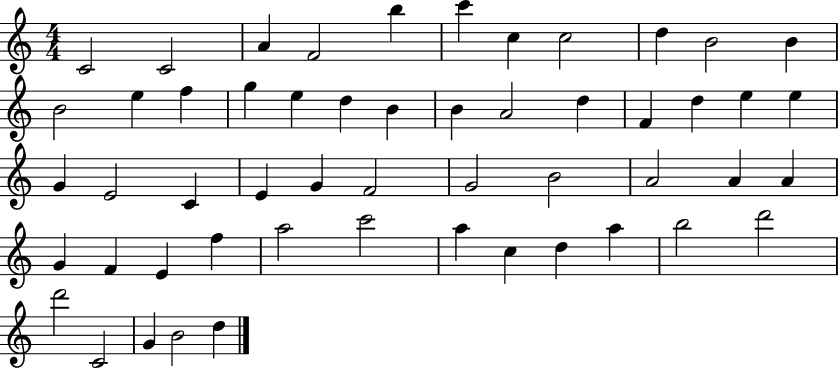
C4/h C4/h A4/q F4/h B5/q C6/q C5/q C5/h D5/q B4/h B4/q B4/h E5/q F5/q G5/q E5/q D5/q B4/q B4/q A4/h D5/q F4/q D5/q E5/q E5/q G4/q E4/h C4/q E4/q G4/q F4/h G4/h B4/h A4/h A4/q A4/q G4/q F4/q E4/q F5/q A5/h C6/h A5/q C5/q D5/q A5/q B5/h D6/h D6/h C4/h G4/q B4/h D5/q